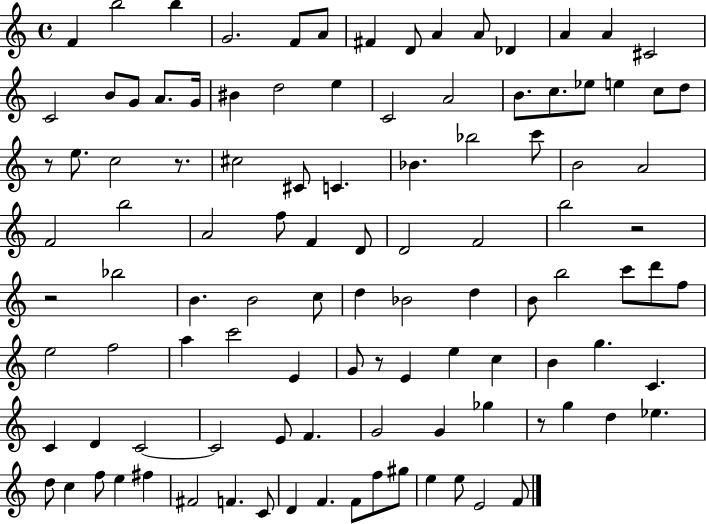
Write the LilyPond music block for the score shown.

{
  \clef treble
  \time 4/4
  \defaultTimeSignature
  \key c \major
  f'4 b''2 b''4 | g'2. f'8 a'8 | fis'4 d'8 a'4 a'8 des'4 | a'4 a'4 cis'2 | \break c'2 b'8 g'8 a'8. g'16 | bis'4 d''2 e''4 | c'2 a'2 | b'8. c''8. ees''8 e''4 c''8 d''8 | \break r8 e''8. c''2 r8. | cis''2 cis'8 c'4. | bes'4. bes''2 c'''8 | b'2 a'2 | \break f'2 b''2 | a'2 f''8 f'4 d'8 | d'2 f'2 | b''2 r2 | \break r2 bes''2 | b'4. b'2 c''8 | d''4 bes'2 d''4 | b'8 b''2 c'''8 d'''8 f''8 | \break e''2 f''2 | a''4 c'''2 e'4 | g'8 r8 e'4 e''4 c''4 | b'4 g''4. c'4. | \break c'4 d'4 c'2~ | c'2 e'8 f'4. | g'2 g'4 ges''4 | r8 g''4 d''4 ees''4. | \break d''8 c''4 f''8 e''4 fis''4 | fis'2 f'4. c'8 | d'4 f'4. f'8 f''8 gis''8 | e''4 e''8 e'2 f'8 | \break \bar "|."
}